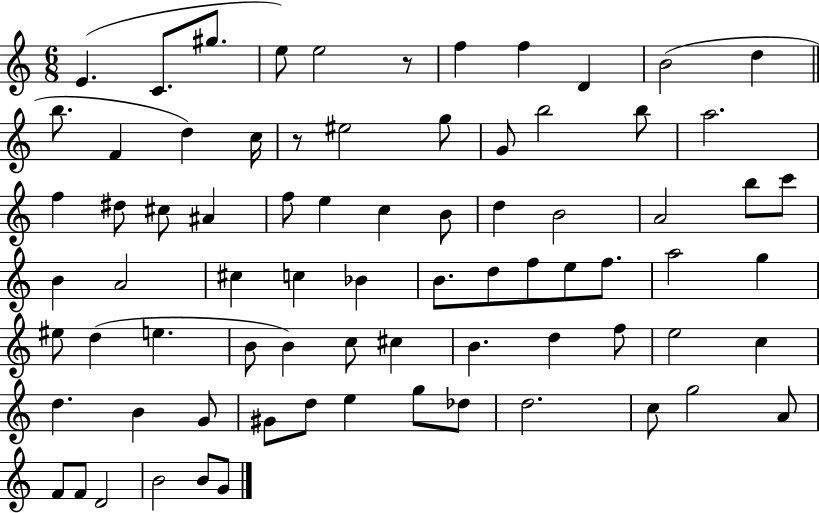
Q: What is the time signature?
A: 6/8